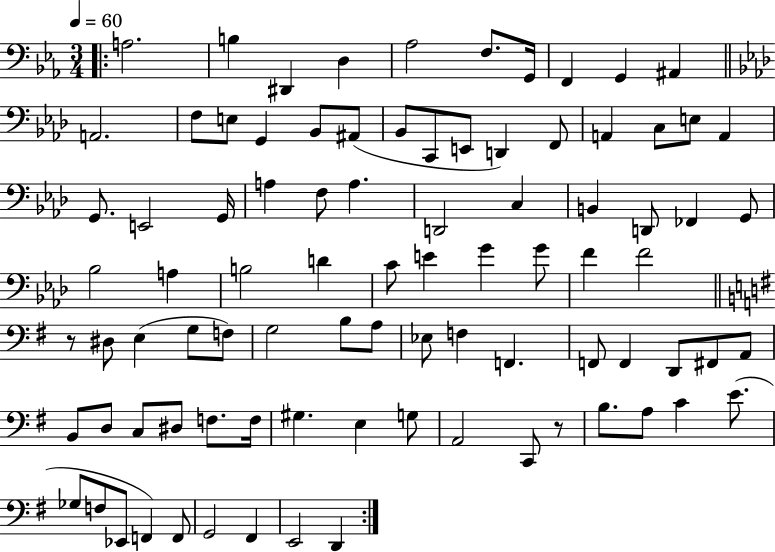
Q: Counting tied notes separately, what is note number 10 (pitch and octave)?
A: A#2